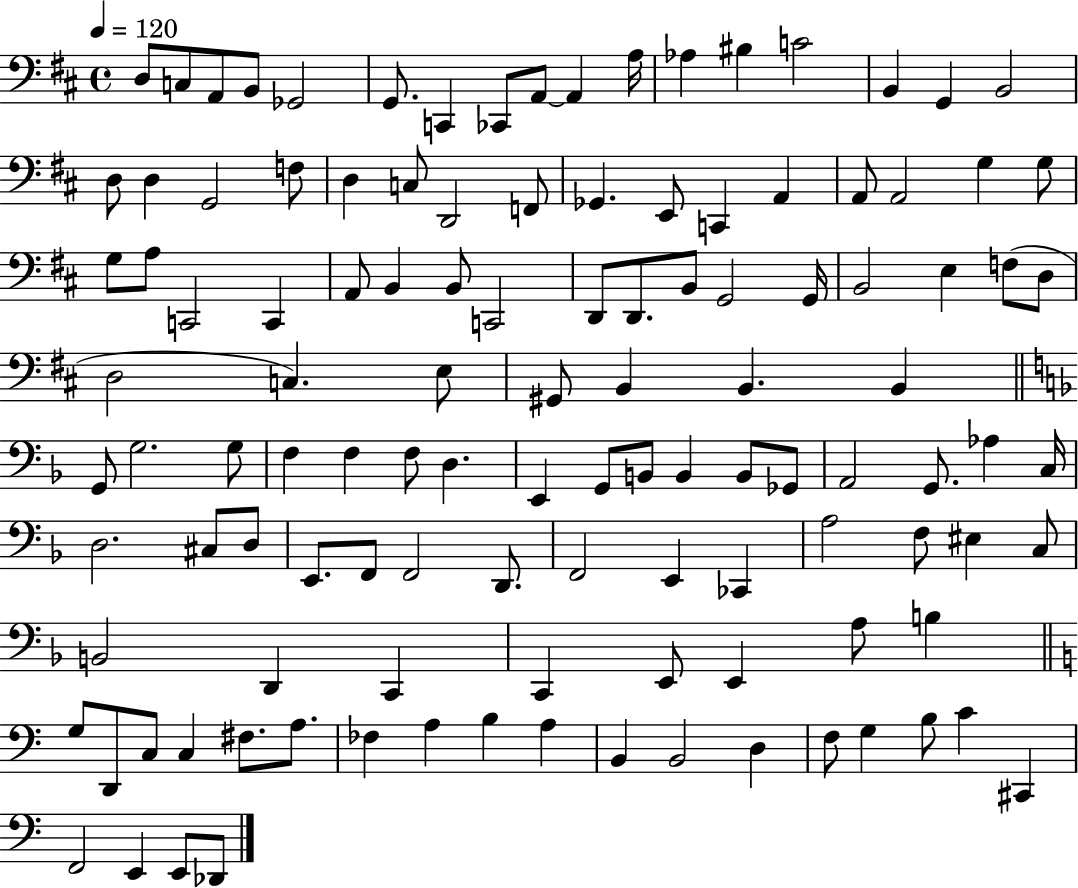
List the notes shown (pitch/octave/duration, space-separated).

D3/e C3/e A2/e B2/e Gb2/h G2/e. C2/q Cb2/e A2/e A2/q A3/s Ab3/q B#3/q C4/h B2/q G2/q B2/h D3/e D3/q G2/h F3/e D3/q C3/e D2/h F2/e Gb2/q. E2/e C2/q A2/q A2/e A2/h G3/q G3/e G3/e A3/e C2/h C2/q A2/e B2/q B2/e C2/h D2/e D2/e. B2/e G2/h G2/s B2/h E3/q F3/e D3/e D3/h C3/q. E3/e G#2/e B2/q B2/q. B2/q G2/e G3/h. G3/e F3/q F3/q F3/e D3/q. E2/q G2/e B2/e B2/q B2/e Gb2/e A2/h G2/e. Ab3/q C3/s D3/h. C#3/e D3/e E2/e. F2/e F2/h D2/e. F2/h E2/q Cb2/q A3/h F3/e E#3/q C3/e B2/h D2/q C2/q C2/q E2/e E2/q A3/e B3/q G3/e D2/e C3/e C3/q F#3/e. A3/e. Fb3/q A3/q B3/q A3/q B2/q B2/h D3/q F3/e G3/q B3/e C4/q C#2/q F2/h E2/q E2/e Db2/e